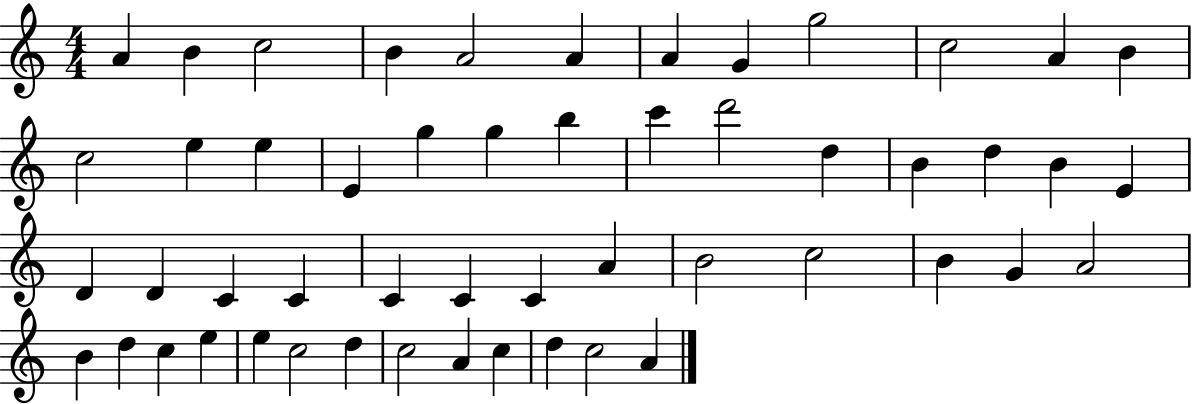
A4/q B4/q C5/h B4/q A4/h A4/q A4/q G4/q G5/h C5/h A4/q B4/q C5/h E5/q E5/q E4/q G5/q G5/q B5/q C6/q D6/h D5/q B4/q D5/q B4/q E4/q D4/q D4/q C4/q C4/q C4/q C4/q C4/q A4/q B4/h C5/h B4/q G4/q A4/h B4/q D5/q C5/q E5/q E5/q C5/h D5/q C5/h A4/q C5/q D5/q C5/h A4/q